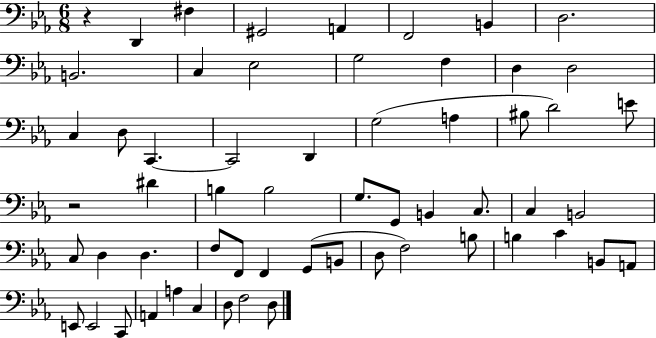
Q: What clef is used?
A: bass